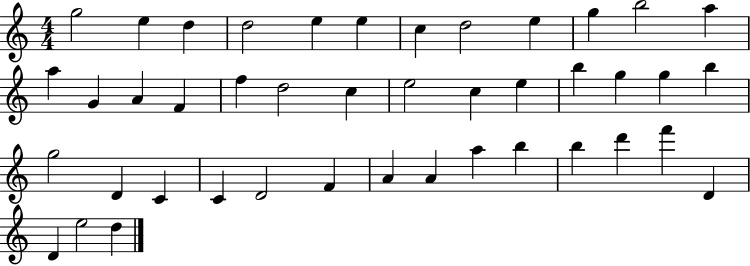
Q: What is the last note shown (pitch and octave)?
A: D5